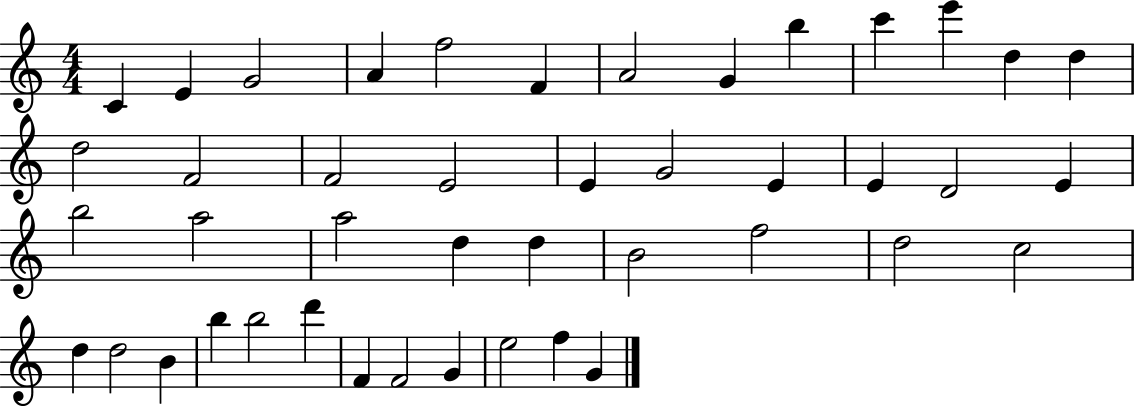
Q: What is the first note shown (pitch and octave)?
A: C4